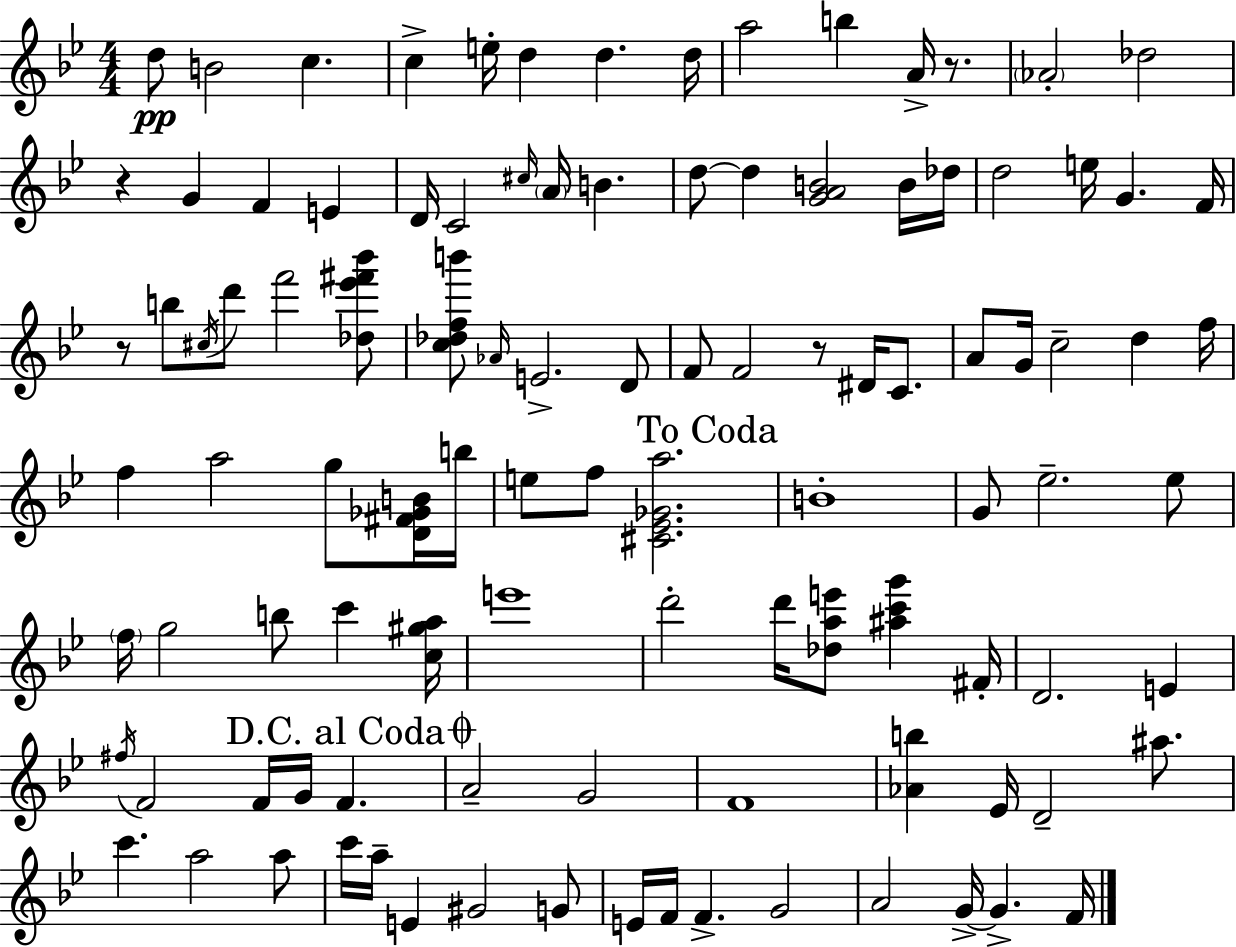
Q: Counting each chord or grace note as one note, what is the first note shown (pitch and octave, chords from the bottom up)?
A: D5